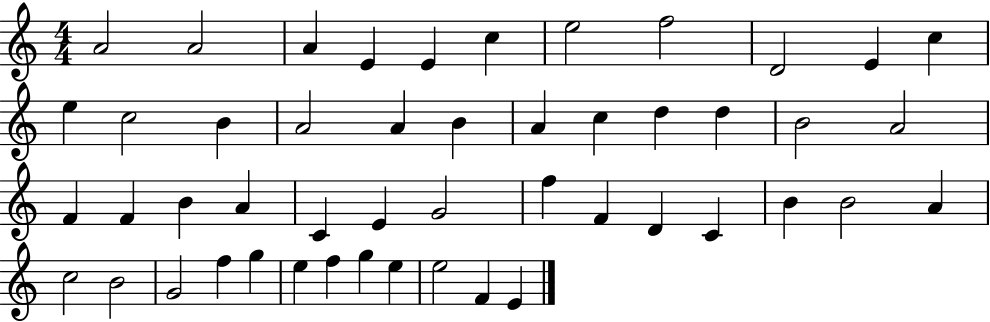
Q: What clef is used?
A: treble